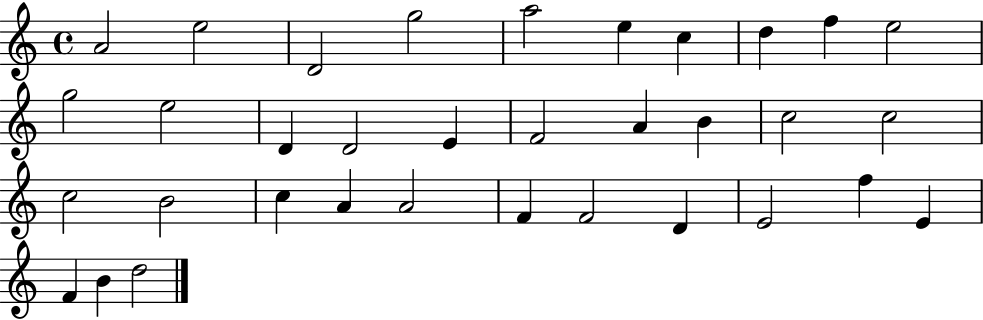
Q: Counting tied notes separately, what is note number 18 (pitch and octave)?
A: B4